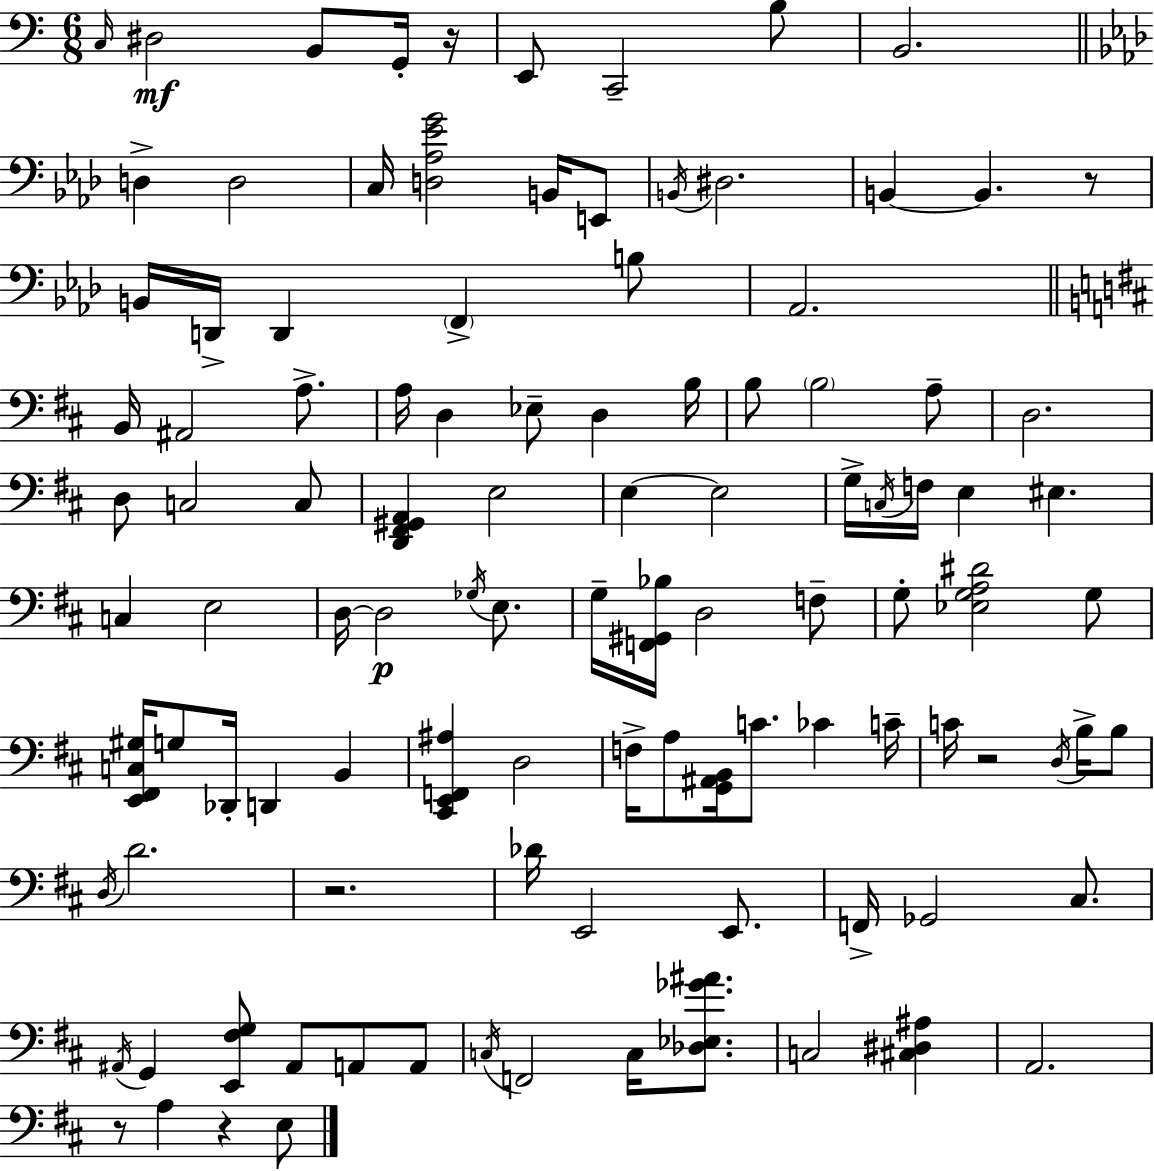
{
  \clef bass
  \numericTimeSignature
  \time 6/8
  \key c \major
  \grace { c16 }\mf dis2 b,8 g,16-. r16 | e,8 c,2-- b8 | b,2. | \bar "||" \break \key aes \major d4-> d2 | c16 <d aes ees' g'>2 b,16 e,8 | \acciaccatura { b,16 } dis2. | b,4~ b,4. r8 | \break b,16 d,16-> d,4 \parenthesize f,4-> b8 | aes,2. | \bar "||" \break \key b \minor b,16 ais,2 a8.-> | a16 d4 ees8-- d4 b16 | b8 \parenthesize b2 a8-- | d2. | \break d8 c2 c8 | <d, fis, gis, a,>4 e2 | e4~ e2 | g16-> \acciaccatura { c16 } f16 e4 eis4. | \break c4 e2 | d16~ d2\p \acciaccatura { ges16 } e8. | g16-- <f, gis, bes>16 d2 f8-- | g8-. <ees g a dis'>2 g8 | \break <e, fis, c gis>16 g8 des,16-. d,4 b,4 | <cis, e, f, ais>4 d2 | f16-> a8 <g, ais, b,>16 c'8. ces'4 c'16-- | c'16 r2 \acciaccatura { d16 } b16-> b8 | \break \acciaccatura { d16 } d'2. | r2. | des'16 e,2 e,8. | f,16-> ges,2 cis8. | \break \acciaccatura { ais,16 } g,4 <e, fis g>8 ais,8 a,8 a,8 | \acciaccatura { c16 } f,2 c16 <des ees ges' ais'>8. | c2 <cis dis ais>4 | a,2. | \break r8 a4 r4 e8 | \bar "|."
}